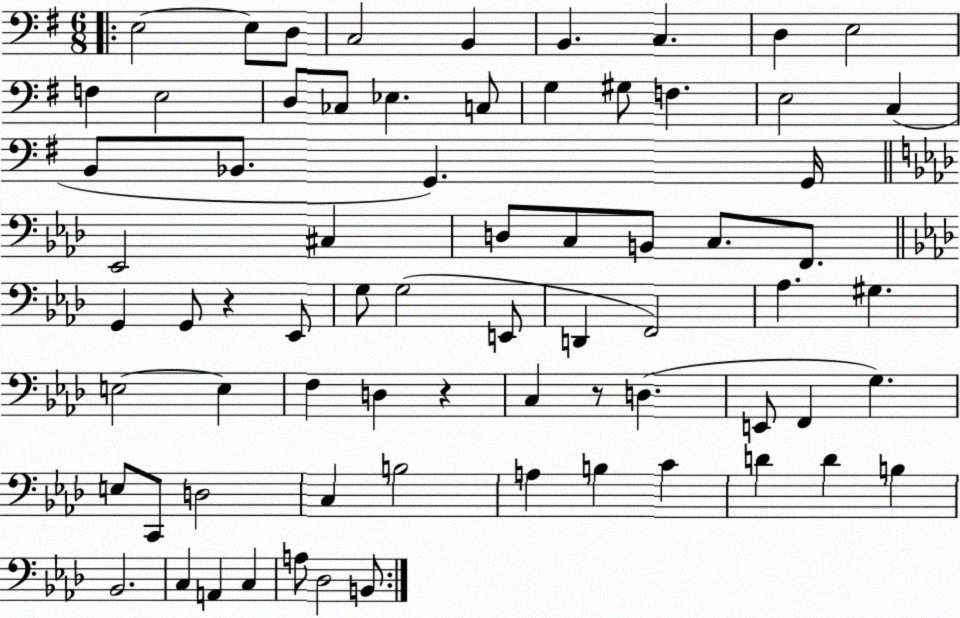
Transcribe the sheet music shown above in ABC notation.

X:1
T:
M:6/8
L:1/8
K:G clef=bass
|: E,4- E, D, | C,4 B,,2 | B,,3 C,3 | D,2 E,4 |
=F,2 E,4 | D, _C, _E,3 =C, | G,2 ^G, =F,3 | E,4 (C,2 |
B,, _B,,3/2 G,,3) G,,/2 ||
K:Ab clef=bass
E,,4 ^C,2 | =D, C, =B,, C,3/2 F,,3/2 ||
K:Fm clef=bass
G,,2 G,, z2 E,, | G, (G,4 =E,, | =D,,2 F,,4) | A,3 ^G,3 |
=E,4- =E,2 | F,2 =D,2 z2 | C,2 z (=D,3 | =E,, F,,2 G,3) |
=E, C,, =D,4 | C,2 =B,4 | =A,2 =B,2 C2 | =D2 =D2 =B,2 |
B,,6 | C,2 =A,,2 C,2 | =A, D,4 =B,, :|